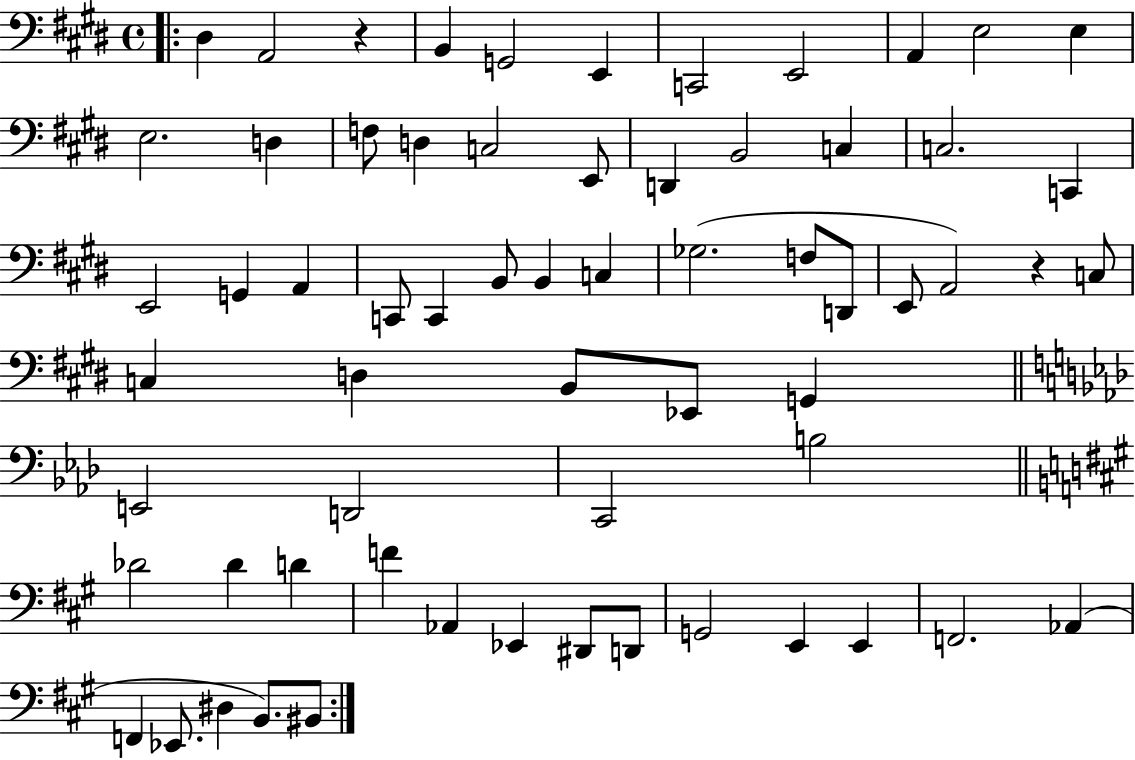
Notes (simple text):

D#3/q A2/h R/q B2/q G2/h E2/q C2/h E2/h A2/q E3/h E3/q E3/h. D3/q F3/e D3/q C3/h E2/e D2/q B2/h C3/q C3/h. C2/q E2/h G2/q A2/q C2/e C2/q B2/e B2/q C3/q Gb3/h. F3/e D2/e E2/e A2/h R/q C3/e C3/q D3/q B2/e Eb2/e G2/q E2/h D2/h C2/h B3/h Db4/h Db4/q D4/q F4/q Ab2/q Eb2/q D#2/e D2/e G2/h E2/q E2/q F2/h. Ab2/q F2/q Eb2/e. D#3/q B2/e. B#2/e